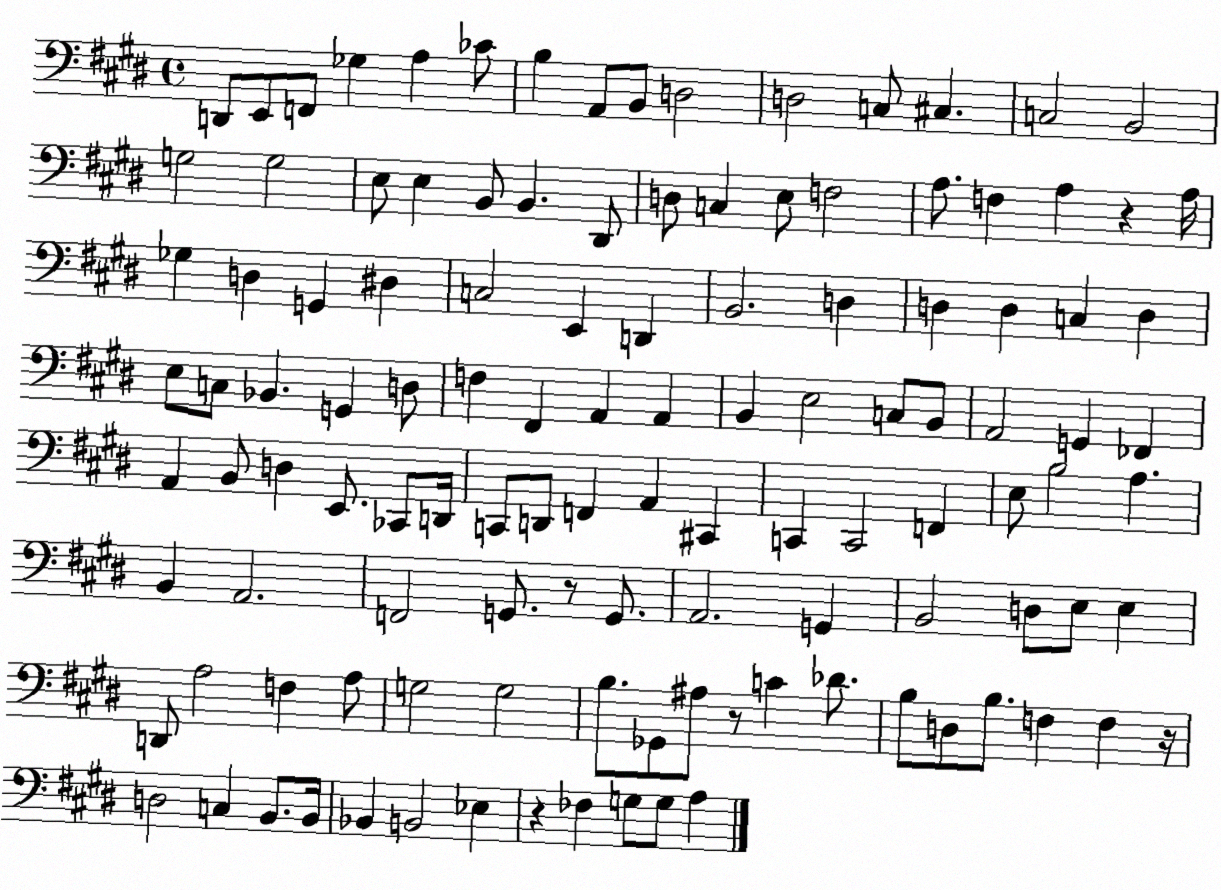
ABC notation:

X:1
T:
M:C
L:1/8
K:E clef=bass
=D,, E,, =F,, _G,2 A,2 _C | B,2 A,, B,, =D,4 | =D,4 =C, ^C,3 | =C,4 B,,4 |
=G,4 =G,4 | E, E,2 B,, B,,3 D,, | =D, =C,2 E, =F,4 | A,3/2 =F,2 A,2 z2 A,/2 |
_G,2 =D,2 =G,,2 ^D,2 | =C,4 E,,2 =D,,2 | B,,6 =D,2 | =D,2 =D,2 =C,2 =D,2 |
E, =C, _B,,3 =G,,2 =D, | =F,2 ^F,,2 A,,2 A,,2 | B,,2 E,4 =C, B,, | A,,4 =G,,2 _F,,2 |
A,,2 B,, =D,2 E,,3/2 _C,, =D,,/2 | =C,, =D,, =F,,2 A,,2 ^C,,2 | =C,,2 =C,,4 =F,,2 | E, B,4 A,3 |
B,,2 A,,6 | =F,,4 =G,,3/2 z =G,,3/2 | A,,6 =G,,2 | B,,4 =D, E, E,2 |
=D,, A,4 =F,2 A, | =G,4 =G,4 | B,3/2 _G,, ^A, z =C2 _D3/2 | B, =D, B,3/2 =F,2 =F,2 z/2 |
=D,4 =C,2 B,,3/2 B,,/2 | _B,,2 =B,,4 _E,2 | z2 _F,2 =G, =G, A,2 |]